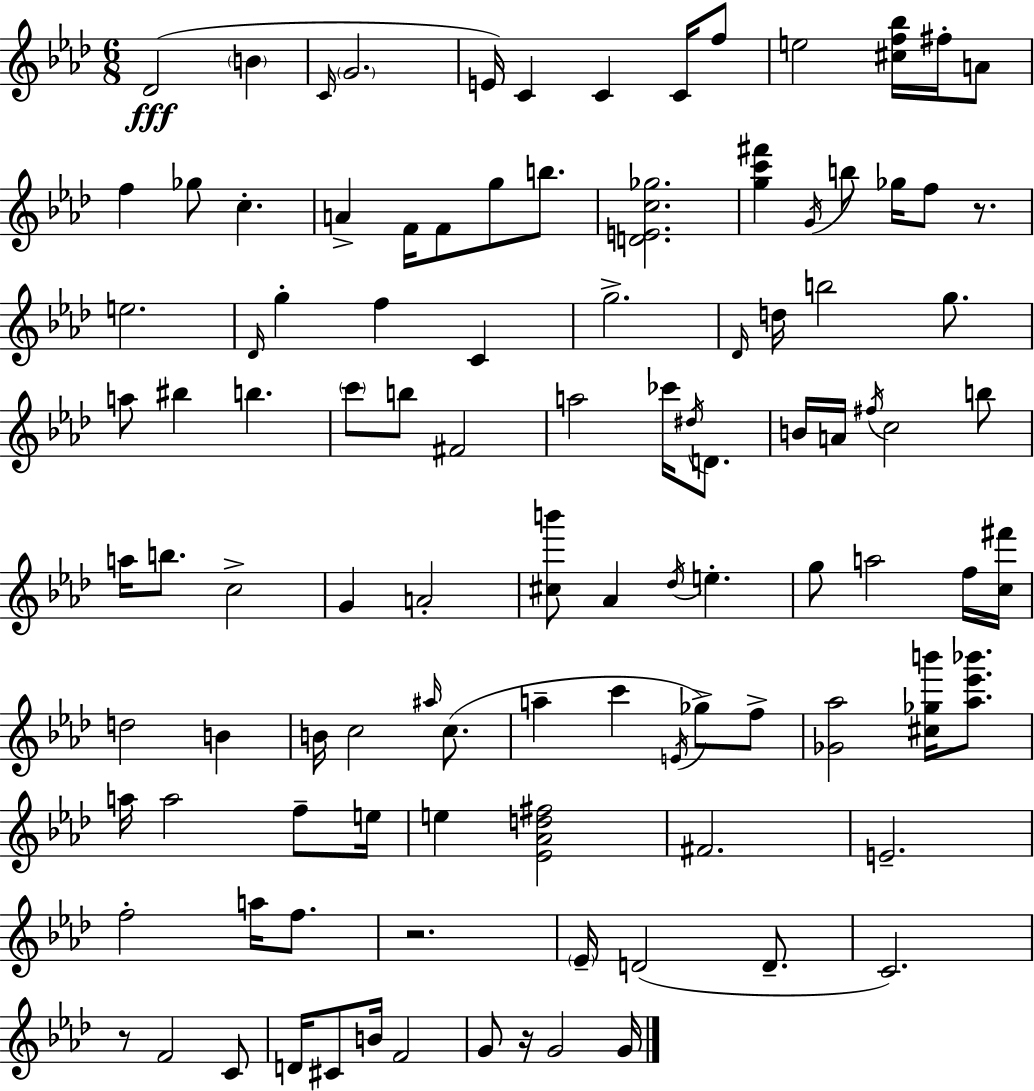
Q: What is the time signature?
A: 6/8